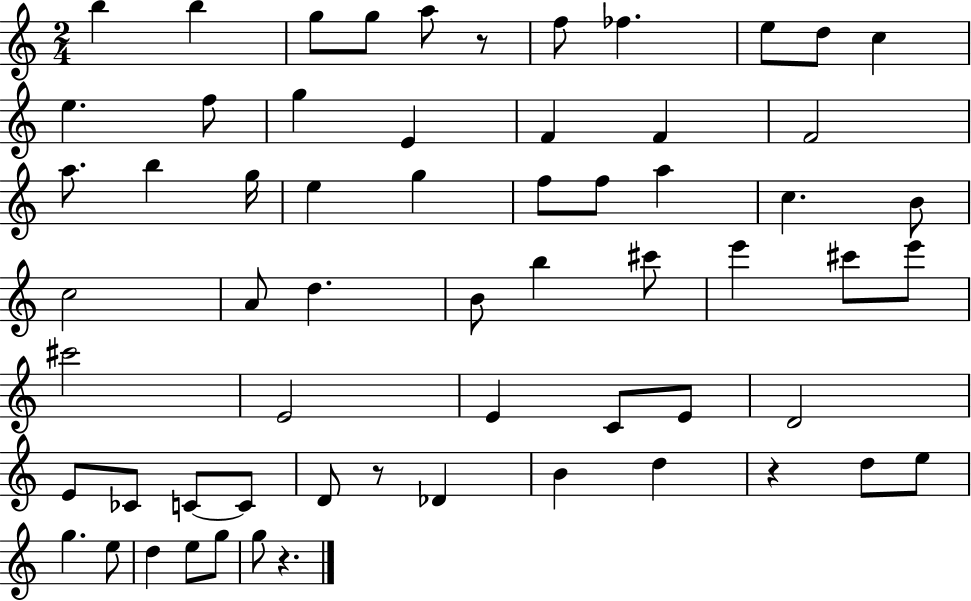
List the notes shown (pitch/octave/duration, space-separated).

B5/q B5/q G5/e G5/e A5/e R/e F5/e Fb5/q. E5/e D5/e C5/q E5/q. F5/e G5/q E4/q F4/q F4/q F4/h A5/e. B5/q G5/s E5/q G5/q F5/e F5/e A5/q C5/q. B4/e C5/h A4/e D5/q. B4/e B5/q C#6/e E6/q C#6/e E6/e C#6/h E4/h E4/q C4/e E4/e D4/h E4/e Cb4/e C4/e C4/e D4/e R/e Db4/q B4/q D5/q R/q D5/e E5/e G5/q. E5/e D5/q E5/e G5/e G5/e R/q.